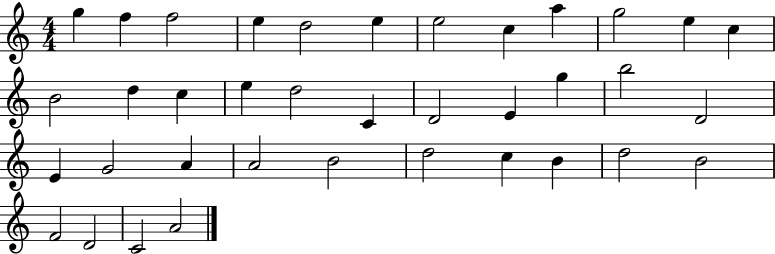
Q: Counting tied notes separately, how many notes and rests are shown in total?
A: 37